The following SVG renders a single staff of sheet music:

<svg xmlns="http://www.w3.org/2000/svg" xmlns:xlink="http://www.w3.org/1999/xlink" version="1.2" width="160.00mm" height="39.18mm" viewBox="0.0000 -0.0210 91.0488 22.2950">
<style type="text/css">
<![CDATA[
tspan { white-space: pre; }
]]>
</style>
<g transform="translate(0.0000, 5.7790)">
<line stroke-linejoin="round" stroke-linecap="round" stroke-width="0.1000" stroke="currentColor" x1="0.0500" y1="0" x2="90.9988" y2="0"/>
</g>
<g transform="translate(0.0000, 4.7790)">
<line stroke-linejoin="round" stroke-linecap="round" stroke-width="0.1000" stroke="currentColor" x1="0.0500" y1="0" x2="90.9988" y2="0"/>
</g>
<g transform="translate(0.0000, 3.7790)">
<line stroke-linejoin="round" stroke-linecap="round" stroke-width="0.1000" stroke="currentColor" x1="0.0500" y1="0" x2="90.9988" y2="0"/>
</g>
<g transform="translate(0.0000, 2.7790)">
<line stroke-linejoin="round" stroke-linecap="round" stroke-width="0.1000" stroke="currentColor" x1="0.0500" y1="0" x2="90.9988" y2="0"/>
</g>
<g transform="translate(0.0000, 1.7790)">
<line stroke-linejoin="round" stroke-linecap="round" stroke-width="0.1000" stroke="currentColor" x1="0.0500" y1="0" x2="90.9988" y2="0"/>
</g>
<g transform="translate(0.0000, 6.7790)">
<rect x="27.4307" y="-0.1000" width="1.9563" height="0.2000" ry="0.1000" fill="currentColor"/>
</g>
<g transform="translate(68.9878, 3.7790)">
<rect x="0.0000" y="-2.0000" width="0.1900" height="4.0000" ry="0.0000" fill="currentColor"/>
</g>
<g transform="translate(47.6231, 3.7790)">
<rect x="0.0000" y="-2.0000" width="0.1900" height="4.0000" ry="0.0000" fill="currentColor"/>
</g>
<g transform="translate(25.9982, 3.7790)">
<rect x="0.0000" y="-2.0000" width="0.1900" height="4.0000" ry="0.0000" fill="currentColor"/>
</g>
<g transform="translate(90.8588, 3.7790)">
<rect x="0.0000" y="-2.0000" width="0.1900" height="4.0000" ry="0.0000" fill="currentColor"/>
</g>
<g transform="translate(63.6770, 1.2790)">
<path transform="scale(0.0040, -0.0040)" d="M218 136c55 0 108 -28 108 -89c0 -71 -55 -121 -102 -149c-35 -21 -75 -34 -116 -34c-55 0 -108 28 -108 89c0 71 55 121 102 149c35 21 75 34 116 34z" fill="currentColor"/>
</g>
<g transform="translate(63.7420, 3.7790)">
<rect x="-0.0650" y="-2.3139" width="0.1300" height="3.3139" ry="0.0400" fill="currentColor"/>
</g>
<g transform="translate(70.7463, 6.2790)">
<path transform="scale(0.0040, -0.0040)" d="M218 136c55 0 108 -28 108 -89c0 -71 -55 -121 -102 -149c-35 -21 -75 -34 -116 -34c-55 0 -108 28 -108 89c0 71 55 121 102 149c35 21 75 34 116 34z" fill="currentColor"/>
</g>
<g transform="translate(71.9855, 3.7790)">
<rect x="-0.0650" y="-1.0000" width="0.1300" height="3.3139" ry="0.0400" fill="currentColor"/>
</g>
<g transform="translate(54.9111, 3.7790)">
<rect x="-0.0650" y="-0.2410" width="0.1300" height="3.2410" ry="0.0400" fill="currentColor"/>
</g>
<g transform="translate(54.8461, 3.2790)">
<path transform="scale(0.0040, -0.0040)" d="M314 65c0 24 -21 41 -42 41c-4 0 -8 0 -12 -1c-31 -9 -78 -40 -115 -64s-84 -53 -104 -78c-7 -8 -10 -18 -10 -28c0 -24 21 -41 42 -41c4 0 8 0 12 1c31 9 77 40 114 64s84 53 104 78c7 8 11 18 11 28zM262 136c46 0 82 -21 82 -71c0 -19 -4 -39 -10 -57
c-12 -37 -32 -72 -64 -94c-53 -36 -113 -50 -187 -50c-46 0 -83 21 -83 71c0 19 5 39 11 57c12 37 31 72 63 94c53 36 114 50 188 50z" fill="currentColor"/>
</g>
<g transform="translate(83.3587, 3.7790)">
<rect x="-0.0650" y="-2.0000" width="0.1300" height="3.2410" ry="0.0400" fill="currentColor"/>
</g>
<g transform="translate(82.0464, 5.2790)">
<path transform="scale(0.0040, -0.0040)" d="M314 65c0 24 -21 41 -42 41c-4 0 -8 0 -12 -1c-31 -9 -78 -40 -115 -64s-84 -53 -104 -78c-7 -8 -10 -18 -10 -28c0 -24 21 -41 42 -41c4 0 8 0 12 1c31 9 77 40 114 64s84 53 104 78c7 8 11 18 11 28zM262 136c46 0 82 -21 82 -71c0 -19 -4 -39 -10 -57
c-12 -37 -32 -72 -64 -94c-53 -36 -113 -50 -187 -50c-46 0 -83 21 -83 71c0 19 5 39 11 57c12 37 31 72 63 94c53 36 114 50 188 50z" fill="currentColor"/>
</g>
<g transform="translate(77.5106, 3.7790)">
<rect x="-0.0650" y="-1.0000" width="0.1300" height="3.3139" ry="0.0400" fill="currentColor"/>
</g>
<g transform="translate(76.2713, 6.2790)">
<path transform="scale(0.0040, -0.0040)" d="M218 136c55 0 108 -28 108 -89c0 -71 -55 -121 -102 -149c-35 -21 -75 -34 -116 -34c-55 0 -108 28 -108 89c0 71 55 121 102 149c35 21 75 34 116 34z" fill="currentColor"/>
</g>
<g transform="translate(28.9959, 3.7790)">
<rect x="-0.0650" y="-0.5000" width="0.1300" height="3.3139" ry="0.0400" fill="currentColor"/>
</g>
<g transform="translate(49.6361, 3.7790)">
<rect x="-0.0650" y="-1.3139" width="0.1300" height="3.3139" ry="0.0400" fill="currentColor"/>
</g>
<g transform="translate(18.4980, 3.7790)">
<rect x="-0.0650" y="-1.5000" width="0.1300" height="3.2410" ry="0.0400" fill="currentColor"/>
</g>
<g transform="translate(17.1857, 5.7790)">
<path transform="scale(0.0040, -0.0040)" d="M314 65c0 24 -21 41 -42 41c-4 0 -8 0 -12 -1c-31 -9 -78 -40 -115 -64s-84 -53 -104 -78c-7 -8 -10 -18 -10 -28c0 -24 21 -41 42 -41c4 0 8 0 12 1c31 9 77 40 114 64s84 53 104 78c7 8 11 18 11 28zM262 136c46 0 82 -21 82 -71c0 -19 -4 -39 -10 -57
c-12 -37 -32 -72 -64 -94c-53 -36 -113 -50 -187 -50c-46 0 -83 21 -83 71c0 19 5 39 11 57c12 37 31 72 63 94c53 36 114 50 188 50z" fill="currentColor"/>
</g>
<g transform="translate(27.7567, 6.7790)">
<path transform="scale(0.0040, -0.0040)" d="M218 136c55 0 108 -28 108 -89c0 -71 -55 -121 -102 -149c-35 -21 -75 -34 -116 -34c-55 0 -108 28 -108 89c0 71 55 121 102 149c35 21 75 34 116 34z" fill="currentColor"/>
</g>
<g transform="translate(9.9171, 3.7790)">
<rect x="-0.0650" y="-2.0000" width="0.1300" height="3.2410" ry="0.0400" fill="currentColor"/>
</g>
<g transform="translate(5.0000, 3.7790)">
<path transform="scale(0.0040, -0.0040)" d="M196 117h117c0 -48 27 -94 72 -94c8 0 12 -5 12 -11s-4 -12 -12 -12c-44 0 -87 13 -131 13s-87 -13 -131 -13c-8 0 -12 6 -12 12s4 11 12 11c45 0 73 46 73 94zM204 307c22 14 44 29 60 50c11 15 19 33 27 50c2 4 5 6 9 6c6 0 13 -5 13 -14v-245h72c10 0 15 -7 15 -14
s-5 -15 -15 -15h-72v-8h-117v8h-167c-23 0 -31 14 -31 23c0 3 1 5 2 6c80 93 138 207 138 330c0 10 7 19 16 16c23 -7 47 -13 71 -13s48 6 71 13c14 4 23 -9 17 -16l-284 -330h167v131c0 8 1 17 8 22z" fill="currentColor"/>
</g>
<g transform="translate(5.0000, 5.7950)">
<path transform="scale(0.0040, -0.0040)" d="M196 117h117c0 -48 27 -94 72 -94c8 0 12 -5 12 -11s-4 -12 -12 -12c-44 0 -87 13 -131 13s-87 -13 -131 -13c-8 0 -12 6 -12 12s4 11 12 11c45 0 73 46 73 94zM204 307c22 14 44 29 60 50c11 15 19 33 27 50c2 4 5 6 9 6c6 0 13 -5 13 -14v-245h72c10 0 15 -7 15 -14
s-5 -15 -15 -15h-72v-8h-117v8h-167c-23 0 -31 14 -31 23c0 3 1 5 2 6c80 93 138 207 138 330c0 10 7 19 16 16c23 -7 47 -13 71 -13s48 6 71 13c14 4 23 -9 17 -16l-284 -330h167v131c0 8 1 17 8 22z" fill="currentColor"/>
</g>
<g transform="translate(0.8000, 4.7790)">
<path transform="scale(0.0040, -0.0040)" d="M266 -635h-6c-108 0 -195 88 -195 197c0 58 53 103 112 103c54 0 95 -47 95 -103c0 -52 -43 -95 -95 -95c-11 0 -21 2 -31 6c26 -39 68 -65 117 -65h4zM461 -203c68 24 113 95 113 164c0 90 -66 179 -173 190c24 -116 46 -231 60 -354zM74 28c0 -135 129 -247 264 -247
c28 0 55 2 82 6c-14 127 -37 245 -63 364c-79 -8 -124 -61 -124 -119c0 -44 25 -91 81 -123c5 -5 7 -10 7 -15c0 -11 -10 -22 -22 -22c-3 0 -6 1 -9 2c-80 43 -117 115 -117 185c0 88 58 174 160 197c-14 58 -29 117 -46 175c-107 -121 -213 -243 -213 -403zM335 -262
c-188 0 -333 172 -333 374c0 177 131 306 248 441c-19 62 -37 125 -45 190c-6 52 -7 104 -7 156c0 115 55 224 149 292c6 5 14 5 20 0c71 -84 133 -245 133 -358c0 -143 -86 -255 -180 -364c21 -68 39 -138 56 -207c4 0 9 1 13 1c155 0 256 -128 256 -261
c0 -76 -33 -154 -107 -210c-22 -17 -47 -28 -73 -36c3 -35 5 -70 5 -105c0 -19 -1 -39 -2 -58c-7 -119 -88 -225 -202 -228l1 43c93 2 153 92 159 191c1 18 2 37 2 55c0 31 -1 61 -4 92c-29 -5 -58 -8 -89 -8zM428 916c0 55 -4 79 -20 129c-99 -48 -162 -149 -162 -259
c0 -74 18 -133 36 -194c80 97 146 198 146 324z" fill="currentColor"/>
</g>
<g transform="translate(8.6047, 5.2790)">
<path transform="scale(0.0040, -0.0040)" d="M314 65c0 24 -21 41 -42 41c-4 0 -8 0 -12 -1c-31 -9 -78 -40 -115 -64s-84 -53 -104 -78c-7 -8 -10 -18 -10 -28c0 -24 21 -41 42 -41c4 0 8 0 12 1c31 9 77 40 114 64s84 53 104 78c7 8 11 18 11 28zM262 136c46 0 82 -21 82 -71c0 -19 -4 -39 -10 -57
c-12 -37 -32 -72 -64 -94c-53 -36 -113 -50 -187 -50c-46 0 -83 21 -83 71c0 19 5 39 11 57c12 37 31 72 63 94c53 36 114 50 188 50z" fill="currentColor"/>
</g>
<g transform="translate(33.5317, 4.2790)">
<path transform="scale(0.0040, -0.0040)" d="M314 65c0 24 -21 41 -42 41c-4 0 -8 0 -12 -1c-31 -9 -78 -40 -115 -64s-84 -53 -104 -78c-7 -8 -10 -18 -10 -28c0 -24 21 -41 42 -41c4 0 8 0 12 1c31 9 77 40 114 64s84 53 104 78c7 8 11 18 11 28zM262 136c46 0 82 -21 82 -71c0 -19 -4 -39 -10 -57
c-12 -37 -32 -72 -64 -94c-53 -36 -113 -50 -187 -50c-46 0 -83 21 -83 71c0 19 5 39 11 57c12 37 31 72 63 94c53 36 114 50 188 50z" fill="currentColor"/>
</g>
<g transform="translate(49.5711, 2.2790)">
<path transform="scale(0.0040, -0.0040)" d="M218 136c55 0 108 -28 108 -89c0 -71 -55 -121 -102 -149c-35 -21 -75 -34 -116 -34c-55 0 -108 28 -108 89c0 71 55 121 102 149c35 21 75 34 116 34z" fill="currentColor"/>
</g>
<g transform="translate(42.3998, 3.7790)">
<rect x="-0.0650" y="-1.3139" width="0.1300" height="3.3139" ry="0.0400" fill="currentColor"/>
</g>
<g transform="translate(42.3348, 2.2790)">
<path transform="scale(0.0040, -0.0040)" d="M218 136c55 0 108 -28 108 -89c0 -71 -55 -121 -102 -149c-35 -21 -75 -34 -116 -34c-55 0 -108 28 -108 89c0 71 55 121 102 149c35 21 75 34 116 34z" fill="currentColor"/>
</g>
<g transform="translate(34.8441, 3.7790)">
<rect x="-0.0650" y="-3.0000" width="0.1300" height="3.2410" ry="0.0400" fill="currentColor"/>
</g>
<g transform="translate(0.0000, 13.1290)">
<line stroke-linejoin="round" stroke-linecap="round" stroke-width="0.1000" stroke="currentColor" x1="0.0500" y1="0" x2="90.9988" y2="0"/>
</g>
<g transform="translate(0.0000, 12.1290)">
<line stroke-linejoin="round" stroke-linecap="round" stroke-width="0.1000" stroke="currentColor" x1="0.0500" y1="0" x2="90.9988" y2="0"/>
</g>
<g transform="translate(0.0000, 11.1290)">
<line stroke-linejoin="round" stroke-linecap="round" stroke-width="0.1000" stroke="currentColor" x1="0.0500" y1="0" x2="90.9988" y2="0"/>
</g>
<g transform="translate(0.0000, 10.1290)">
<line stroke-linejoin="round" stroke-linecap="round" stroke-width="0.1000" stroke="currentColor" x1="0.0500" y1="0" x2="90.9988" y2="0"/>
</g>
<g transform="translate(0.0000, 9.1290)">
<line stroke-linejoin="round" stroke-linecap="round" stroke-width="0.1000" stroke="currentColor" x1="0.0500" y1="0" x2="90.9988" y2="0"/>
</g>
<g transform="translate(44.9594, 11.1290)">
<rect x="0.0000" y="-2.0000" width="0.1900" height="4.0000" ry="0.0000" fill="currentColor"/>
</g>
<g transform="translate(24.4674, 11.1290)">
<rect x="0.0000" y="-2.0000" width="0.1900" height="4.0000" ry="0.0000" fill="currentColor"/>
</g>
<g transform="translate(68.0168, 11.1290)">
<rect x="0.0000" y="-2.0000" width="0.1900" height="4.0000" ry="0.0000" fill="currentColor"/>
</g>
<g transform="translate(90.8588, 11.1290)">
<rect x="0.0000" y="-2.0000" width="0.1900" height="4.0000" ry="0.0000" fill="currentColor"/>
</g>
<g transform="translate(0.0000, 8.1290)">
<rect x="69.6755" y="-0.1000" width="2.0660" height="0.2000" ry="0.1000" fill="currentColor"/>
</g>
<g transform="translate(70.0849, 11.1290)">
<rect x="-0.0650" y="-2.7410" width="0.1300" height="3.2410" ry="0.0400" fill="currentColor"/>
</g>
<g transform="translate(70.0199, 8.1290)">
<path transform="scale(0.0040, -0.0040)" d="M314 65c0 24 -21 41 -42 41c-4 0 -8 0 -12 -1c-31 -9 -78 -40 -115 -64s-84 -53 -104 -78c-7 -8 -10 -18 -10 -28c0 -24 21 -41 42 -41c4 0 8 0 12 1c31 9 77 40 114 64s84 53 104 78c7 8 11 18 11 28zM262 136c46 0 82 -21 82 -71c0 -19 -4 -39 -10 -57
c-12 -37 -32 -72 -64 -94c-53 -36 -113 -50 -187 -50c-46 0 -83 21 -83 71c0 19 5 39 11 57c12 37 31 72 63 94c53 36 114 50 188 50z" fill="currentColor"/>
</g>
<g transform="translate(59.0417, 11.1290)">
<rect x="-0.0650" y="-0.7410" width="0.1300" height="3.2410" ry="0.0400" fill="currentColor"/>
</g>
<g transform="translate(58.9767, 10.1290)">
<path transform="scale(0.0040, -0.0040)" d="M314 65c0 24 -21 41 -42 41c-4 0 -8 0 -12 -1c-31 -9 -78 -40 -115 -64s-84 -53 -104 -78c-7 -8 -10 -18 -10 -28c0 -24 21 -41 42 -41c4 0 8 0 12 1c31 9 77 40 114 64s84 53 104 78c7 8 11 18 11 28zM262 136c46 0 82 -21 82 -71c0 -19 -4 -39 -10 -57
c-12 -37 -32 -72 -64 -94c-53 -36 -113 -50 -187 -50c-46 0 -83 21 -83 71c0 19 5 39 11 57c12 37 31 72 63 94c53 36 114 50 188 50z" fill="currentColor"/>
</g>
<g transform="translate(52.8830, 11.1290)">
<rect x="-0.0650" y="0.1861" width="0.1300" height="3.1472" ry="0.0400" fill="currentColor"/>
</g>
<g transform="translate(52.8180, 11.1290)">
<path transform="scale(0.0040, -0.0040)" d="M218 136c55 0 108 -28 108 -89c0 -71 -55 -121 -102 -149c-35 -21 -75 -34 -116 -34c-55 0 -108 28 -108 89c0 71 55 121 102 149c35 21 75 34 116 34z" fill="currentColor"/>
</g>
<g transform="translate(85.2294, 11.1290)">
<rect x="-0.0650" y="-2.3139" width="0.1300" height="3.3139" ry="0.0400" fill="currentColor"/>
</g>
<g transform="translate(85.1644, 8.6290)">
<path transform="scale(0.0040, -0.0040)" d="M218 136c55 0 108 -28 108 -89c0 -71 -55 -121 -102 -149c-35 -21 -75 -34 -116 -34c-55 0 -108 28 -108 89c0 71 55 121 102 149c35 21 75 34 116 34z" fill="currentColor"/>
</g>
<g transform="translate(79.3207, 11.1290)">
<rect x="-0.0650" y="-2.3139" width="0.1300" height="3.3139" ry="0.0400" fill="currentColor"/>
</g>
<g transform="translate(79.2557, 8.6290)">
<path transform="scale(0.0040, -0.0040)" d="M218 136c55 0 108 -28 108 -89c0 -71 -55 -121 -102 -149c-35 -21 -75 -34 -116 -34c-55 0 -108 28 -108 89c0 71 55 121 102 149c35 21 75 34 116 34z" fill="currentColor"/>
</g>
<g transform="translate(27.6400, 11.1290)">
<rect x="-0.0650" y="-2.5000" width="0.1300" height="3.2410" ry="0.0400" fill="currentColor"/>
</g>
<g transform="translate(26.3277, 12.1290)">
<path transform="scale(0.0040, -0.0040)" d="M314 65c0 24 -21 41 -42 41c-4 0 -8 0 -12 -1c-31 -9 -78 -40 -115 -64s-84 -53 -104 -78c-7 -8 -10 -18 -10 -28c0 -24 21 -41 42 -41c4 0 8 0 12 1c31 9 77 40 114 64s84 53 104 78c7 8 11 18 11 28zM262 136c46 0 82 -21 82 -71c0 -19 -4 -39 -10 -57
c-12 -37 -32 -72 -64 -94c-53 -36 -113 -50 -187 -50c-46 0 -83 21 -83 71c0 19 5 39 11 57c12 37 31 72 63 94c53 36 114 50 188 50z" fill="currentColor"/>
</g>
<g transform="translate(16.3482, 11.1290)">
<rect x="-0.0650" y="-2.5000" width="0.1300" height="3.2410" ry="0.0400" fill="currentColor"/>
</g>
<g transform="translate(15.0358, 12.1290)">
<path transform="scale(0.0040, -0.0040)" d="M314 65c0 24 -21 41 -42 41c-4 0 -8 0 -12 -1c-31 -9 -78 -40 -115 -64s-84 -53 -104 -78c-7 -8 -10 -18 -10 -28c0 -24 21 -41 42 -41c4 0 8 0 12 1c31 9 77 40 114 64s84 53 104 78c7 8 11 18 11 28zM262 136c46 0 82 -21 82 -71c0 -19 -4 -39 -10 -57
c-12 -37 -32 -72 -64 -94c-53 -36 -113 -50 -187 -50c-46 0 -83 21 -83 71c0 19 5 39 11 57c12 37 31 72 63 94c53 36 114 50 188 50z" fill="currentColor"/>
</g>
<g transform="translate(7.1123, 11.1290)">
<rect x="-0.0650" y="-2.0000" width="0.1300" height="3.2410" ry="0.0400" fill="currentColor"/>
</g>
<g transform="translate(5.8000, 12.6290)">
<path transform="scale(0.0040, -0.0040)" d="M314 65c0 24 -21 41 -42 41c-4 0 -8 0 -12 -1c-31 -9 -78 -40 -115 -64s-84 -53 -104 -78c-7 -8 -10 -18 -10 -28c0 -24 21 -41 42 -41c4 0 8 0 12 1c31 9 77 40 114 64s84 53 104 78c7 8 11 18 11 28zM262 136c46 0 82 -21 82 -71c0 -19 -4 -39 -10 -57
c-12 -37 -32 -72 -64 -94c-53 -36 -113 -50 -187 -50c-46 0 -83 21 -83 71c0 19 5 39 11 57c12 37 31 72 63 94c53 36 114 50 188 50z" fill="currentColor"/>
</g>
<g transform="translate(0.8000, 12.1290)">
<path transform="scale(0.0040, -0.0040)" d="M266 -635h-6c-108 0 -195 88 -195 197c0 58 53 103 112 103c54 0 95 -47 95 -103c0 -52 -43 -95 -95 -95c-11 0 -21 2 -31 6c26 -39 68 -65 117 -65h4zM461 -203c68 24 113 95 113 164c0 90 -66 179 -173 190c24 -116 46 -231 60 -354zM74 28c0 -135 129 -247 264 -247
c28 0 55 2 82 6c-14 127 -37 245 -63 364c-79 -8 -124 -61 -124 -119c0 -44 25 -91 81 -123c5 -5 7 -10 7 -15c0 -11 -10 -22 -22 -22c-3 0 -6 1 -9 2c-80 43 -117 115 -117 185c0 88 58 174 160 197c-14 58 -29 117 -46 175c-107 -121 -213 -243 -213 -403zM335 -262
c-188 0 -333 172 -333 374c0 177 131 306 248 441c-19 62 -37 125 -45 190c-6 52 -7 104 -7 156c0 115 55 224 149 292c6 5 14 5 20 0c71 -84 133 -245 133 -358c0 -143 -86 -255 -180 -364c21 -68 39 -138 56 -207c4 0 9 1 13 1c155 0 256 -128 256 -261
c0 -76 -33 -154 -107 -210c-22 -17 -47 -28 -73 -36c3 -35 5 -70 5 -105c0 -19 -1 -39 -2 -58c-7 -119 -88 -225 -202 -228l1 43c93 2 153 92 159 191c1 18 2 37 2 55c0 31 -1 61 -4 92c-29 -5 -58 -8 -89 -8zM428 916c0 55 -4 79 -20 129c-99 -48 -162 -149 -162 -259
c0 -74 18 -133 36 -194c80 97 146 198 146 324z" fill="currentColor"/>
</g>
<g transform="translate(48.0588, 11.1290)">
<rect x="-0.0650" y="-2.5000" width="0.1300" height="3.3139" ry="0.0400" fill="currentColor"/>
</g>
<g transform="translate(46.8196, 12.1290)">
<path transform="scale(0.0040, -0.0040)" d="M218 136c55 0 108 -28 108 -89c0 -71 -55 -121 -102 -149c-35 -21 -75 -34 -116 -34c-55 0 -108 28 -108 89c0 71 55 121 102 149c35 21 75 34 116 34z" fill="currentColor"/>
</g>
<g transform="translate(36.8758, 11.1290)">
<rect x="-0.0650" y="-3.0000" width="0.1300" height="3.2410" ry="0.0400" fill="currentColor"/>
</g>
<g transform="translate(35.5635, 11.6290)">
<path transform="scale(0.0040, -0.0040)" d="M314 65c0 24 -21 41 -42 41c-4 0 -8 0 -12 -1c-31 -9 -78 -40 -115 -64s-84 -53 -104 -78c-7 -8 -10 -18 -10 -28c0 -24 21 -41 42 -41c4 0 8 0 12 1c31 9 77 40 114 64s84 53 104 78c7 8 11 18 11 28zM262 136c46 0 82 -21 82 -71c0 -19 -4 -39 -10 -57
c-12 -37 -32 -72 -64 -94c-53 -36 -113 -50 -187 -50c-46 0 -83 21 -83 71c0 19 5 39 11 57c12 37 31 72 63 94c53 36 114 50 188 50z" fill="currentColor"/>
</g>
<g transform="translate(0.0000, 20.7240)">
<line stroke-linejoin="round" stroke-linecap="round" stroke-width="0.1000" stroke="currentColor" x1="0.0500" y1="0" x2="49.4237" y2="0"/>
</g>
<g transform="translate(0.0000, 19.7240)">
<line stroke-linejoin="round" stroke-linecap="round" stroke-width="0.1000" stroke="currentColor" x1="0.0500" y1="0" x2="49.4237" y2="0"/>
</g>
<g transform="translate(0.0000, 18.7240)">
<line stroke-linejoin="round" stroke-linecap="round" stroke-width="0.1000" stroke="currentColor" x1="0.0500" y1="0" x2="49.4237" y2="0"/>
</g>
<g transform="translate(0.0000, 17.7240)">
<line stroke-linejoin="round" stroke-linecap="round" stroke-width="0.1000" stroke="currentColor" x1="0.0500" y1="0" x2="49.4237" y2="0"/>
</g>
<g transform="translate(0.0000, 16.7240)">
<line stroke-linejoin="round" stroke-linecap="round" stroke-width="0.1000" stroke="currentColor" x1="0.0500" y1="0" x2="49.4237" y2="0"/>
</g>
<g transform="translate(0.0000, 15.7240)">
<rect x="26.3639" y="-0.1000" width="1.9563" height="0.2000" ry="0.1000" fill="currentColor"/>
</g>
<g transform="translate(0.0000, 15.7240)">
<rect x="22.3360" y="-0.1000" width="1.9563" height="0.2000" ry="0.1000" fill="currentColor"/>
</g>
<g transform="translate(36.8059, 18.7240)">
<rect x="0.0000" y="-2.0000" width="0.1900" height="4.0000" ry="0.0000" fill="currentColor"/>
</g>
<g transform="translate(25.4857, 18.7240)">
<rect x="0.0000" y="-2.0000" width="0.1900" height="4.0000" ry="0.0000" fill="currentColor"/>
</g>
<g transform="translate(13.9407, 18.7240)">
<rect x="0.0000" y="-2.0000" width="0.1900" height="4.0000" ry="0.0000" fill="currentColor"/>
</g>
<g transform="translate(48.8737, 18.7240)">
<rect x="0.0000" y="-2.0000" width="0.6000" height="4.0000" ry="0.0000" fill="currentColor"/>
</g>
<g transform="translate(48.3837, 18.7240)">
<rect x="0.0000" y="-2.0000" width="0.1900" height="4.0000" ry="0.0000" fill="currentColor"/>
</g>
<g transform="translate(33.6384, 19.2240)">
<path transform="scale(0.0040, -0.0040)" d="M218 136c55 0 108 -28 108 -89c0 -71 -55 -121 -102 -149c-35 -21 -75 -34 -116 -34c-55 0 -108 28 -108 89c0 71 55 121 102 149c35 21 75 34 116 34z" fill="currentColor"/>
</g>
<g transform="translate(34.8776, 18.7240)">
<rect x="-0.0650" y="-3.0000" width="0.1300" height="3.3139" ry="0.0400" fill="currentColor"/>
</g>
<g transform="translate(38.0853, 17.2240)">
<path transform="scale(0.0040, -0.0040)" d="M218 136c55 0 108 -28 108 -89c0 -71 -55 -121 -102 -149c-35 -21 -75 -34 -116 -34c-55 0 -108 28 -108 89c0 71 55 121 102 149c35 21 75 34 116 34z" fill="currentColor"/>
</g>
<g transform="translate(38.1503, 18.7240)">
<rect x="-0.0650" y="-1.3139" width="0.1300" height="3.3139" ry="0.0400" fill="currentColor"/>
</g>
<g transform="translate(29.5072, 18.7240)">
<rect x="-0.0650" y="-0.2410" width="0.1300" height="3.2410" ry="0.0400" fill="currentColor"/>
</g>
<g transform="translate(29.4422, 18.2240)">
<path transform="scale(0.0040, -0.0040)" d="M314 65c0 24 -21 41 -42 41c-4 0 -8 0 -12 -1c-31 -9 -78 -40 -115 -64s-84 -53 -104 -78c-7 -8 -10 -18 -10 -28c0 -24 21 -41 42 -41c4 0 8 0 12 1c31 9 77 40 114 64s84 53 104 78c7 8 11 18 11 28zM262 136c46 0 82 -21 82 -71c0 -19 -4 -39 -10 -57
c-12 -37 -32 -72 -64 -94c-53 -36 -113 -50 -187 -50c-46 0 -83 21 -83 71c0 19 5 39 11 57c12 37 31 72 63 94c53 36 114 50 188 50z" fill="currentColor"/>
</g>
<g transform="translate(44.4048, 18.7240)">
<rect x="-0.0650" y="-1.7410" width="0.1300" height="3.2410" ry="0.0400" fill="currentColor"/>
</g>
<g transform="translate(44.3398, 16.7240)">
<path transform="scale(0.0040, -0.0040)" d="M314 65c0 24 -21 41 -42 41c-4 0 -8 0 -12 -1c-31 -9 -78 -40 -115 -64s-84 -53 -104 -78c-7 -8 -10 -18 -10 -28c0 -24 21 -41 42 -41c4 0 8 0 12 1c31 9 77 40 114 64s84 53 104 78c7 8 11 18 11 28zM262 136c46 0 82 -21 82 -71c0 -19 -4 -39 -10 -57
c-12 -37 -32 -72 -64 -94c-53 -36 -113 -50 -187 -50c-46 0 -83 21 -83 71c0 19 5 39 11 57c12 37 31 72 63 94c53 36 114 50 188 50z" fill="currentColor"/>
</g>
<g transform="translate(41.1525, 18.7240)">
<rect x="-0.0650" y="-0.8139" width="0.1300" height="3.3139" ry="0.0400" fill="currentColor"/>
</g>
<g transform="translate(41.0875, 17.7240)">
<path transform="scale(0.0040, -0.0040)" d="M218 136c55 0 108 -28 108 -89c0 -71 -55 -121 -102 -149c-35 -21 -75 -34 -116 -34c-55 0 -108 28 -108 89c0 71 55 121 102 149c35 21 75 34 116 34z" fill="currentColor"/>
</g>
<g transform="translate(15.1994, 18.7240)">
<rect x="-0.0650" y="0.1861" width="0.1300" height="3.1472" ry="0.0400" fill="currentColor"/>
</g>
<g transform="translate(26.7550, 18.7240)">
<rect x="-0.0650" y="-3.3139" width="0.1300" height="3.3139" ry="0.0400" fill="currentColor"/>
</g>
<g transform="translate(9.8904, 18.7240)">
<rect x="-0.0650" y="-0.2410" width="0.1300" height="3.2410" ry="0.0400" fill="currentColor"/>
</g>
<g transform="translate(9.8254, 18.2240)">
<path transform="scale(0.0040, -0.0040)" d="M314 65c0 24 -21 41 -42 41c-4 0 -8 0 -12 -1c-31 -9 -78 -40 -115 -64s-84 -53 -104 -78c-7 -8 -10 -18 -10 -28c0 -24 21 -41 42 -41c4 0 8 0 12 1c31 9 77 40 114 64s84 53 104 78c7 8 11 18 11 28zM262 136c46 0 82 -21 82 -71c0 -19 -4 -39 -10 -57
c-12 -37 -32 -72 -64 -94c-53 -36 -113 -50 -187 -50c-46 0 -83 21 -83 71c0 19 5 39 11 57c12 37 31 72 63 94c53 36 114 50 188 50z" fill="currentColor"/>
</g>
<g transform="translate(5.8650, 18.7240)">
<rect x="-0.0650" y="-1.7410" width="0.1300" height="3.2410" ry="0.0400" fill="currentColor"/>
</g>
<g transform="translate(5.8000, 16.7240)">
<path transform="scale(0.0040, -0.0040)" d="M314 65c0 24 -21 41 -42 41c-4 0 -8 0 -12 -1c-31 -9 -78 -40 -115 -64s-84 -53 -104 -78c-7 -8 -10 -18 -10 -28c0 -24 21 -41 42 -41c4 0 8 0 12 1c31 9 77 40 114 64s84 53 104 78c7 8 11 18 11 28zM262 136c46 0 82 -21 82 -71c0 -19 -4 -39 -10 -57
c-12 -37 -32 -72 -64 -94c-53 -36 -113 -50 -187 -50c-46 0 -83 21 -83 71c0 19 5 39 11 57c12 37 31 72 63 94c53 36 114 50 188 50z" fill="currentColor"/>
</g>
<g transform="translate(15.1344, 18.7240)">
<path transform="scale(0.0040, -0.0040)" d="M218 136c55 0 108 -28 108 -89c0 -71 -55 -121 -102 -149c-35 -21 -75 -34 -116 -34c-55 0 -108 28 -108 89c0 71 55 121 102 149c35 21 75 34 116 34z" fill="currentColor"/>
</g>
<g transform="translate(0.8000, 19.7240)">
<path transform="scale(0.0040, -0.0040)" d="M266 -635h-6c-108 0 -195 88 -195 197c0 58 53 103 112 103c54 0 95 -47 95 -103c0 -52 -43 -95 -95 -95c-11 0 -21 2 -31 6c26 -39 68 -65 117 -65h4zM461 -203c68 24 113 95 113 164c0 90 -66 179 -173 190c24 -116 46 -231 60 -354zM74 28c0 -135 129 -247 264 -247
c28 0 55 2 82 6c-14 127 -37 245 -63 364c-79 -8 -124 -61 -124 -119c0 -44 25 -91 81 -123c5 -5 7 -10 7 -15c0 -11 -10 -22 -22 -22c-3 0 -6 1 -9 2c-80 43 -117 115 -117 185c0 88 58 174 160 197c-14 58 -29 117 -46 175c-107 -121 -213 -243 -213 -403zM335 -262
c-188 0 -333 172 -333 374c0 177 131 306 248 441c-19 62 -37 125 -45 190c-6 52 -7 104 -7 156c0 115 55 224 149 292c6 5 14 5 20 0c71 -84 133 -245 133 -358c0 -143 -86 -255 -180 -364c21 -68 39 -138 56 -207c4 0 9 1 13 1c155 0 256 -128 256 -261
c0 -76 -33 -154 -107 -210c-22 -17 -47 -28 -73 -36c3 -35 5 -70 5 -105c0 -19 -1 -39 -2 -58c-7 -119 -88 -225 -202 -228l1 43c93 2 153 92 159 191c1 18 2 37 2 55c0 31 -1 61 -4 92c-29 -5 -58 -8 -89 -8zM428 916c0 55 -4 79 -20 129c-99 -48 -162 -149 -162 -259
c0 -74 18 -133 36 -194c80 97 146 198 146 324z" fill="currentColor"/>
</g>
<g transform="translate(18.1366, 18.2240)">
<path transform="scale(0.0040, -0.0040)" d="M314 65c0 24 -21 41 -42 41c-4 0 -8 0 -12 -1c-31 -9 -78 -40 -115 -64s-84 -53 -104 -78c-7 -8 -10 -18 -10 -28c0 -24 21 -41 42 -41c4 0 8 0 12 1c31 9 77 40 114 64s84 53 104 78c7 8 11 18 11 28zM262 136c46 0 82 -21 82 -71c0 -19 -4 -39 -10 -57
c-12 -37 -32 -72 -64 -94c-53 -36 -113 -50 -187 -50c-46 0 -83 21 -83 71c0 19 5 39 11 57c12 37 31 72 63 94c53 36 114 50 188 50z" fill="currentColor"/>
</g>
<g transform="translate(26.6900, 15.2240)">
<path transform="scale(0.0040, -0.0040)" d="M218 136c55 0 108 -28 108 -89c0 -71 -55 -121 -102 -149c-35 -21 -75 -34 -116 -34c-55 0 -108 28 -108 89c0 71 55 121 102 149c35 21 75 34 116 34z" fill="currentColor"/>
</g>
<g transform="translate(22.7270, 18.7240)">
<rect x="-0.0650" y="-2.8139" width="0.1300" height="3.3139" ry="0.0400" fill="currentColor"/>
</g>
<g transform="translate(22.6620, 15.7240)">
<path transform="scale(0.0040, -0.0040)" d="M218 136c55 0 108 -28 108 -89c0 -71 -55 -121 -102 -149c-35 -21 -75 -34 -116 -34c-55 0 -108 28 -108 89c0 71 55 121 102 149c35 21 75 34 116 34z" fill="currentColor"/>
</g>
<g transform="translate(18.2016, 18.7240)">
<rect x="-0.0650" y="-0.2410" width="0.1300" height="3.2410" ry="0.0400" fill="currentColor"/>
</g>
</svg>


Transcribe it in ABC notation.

X:1
T:
M:4/4
L:1/8
K:C
F4 E4 | C2 A4 e2 | e2 c4 g2 | D2 D2 F4 |
F4 G4 | G4 A4 | G2 B2 d4 | a4 g2 g2 |
f4 c4 | B2 c4 a2 | b2 c4 A2 | e2 d2 f4 |]